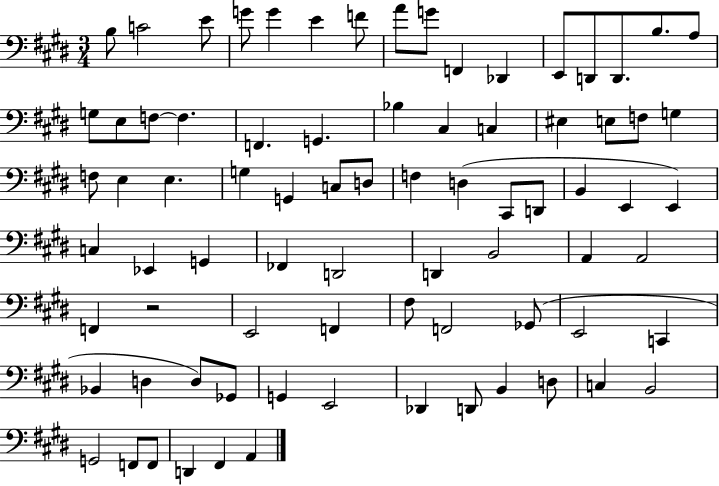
{
  \clef bass
  \numericTimeSignature
  \time 3/4
  \key e \major
  b8 c'2 e'8 | g'8 g'4 e'4 f'8 | a'8 g'8 f,4 des,4 | e,8 d,8 d,8. b8. a8 | \break g8 e8 f8~ f4. | f,4. g,4. | bes4 cis4 c4 | eis4 e8 f8 g4 | \break f8 e4 e4. | g4 g,4 c8 d8 | f4 d4( cis,8 d,8 | b,4 e,4 e,4) | \break c4 ees,4 g,4 | fes,4 d,2 | d,4 b,2 | a,4 a,2 | \break f,4 r2 | e,2 f,4 | fis8 f,2 ges,8( | e,2 c,4 | \break bes,4 d4 d8) ges,8 | g,4 e,2 | des,4 d,8 b,4 d8 | c4 b,2 | \break g,2 f,8 f,8 | d,4 fis,4 a,4 | \bar "|."
}